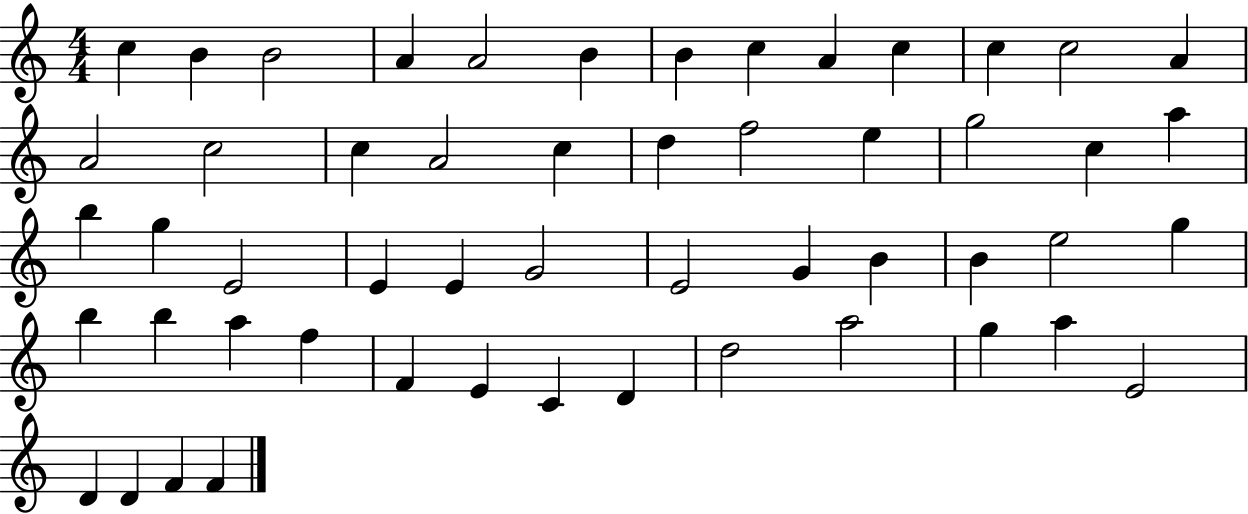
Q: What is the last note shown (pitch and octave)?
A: F4